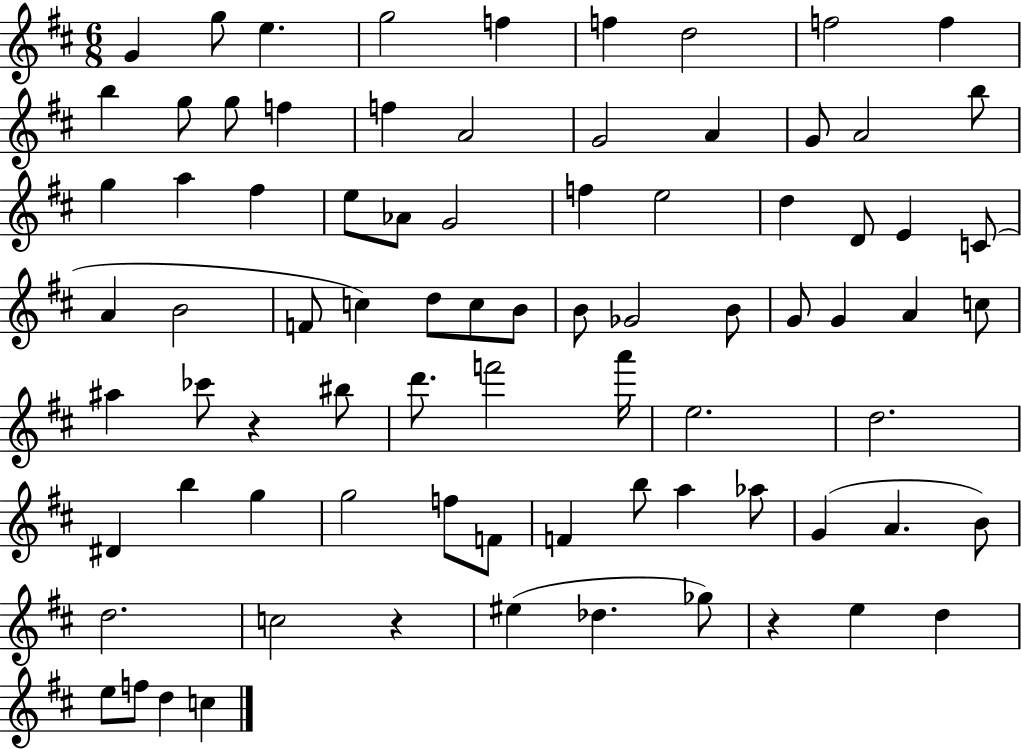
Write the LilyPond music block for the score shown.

{
  \clef treble
  \numericTimeSignature
  \time 6/8
  \key d \major
  g'4 g''8 e''4. | g''2 f''4 | f''4 d''2 | f''2 f''4 | \break b''4 g''8 g''8 f''4 | f''4 a'2 | g'2 a'4 | g'8 a'2 b''8 | \break g''4 a''4 fis''4 | e''8 aes'8 g'2 | f''4 e''2 | d''4 d'8 e'4 c'8( | \break a'4 b'2 | f'8 c''4) d''8 c''8 b'8 | b'8 ges'2 b'8 | g'8 g'4 a'4 c''8 | \break ais''4 ces'''8 r4 bis''8 | d'''8. f'''2 a'''16 | e''2. | d''2. | \break dis'4 b''4 g''4 | g''2 f''8 f'8 | f'4 b''8 a''4 aes''8 | g'4( a'4. b'8) | \break d''2. | c''2 r4 | eis''4( des''4. ges''8) | r4 e''4 d''4 | \break e''8 f''8 d''4 c''4 | \bar "|."
}